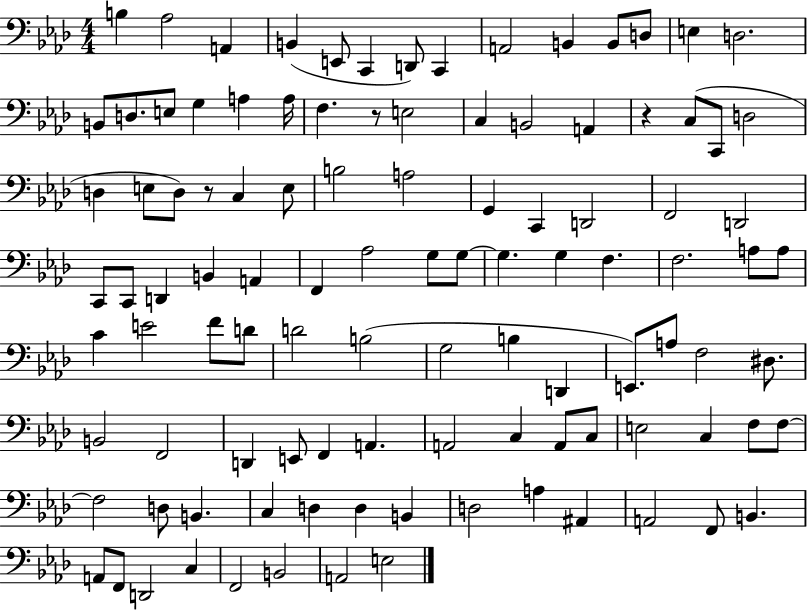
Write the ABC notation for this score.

X:1
T:
M:4/4
L:1/8
K:Ab clef=bass
=B,2 A,4 =A,,2 | (=B,,2 =E,, C,,2 =D,,) C,,2 | =A,,4 =B,,2 =B,, =D, | =E,2 =D,6 |
=B,, =D,3/2 =E, G,2 =A,2 =A,/2 | F,3 z =E,4 | C,2 =B,,4 =A,,2 | z2 (C, C,, =D,4 |
=D,2 =E, =D,) z C,2 =E, | =B,4 =A,4 | G,,2 C,,2 =D,,4 | F,,4 =D,,4 |
C,, C,, =D,,2 =B,,2 =A,,2 | F,,2 A,4 G, G,- | G,3 G,2 F,3 | F,6 =A, =A, |
C2 =E4 F =D | =D4 (=B,4 | G,4 =B,2 =D,,2 | =E,,3/2) =A, F,4 ^D,3/2 |
=B,,4 F,,4 | =D,,2 =E,, F,,2 =A,,3 | =A,,4 C,2 =A,, C, | =E,4 C,2 F, F,- |
F,4 =D, =B,,3 | C,2 =D,2 =D,2 =B,,2 | =D,4 =A,2 ^A,,2 | =A,,4 F,, =B,,3 |
=A,, F,, =D,,4 C,2 | F,,4 =B,,4 | =A,,4 =E,4 |]